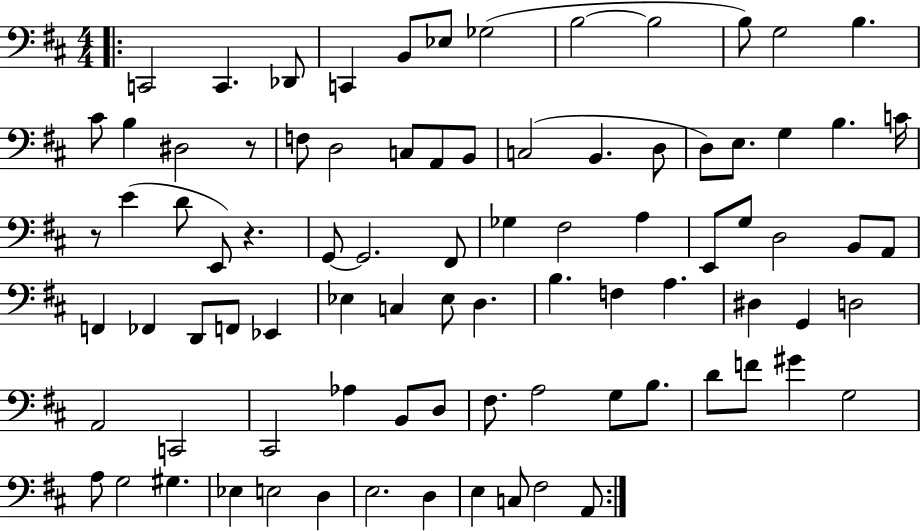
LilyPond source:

{
  \clef bass
  \numericTimeSignature
  \time 4/4
  \key d \major
  \repeat volta 2 { \bar ".|:" c,2 c,4. des,8 | c,4 b,8 ees8 ges2( | b2~ b2 | b8) g2 b4. | \break cis'8 b4 dis2 r8 | f8 d2 c8 a,8 b,8 | c2( b,4. d8 | d8) e8. g4 b4. c'16 | \break r8 e'4( d'8 e,8) r4. | g,8~ g,2. fis,8 | ges4 fis2 a4 | e,8 g8 d2 b,8 a,8 | \break f,4 fes,4 d,8 f,8 ees,4 | ees4 c4 ees8 d4. | b4. f4 a4. | dis4 g,4 d2 | \break a,2 c,2 | cis,2 aes4 b,8 d8 | fis8. a2 g8 b8. | d'8 f'8 gis'4 g2 | \break a8 g2 gis4. | ees4 e2 d4 | e2. d4 | e4 c8 fis2 a,8 | \break }
}